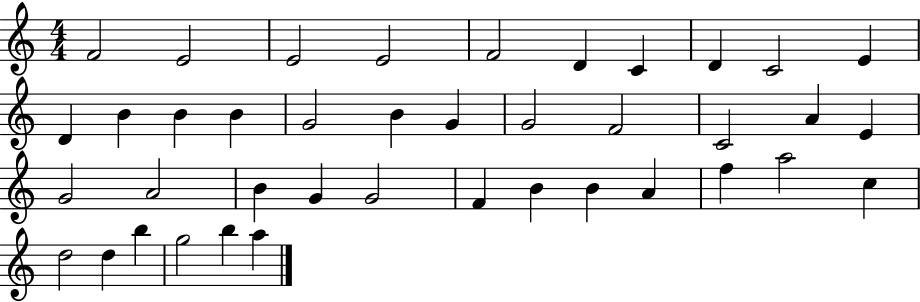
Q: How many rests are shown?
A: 0